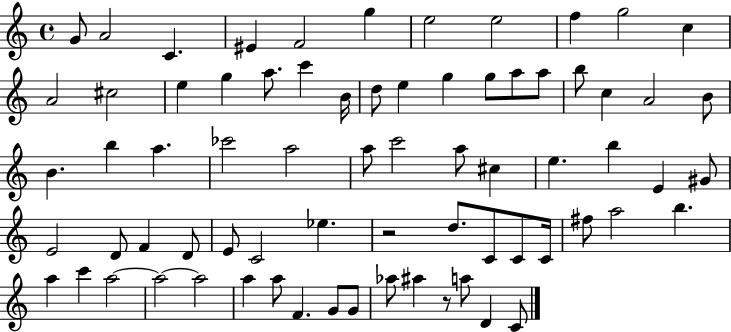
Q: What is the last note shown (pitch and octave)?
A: C4